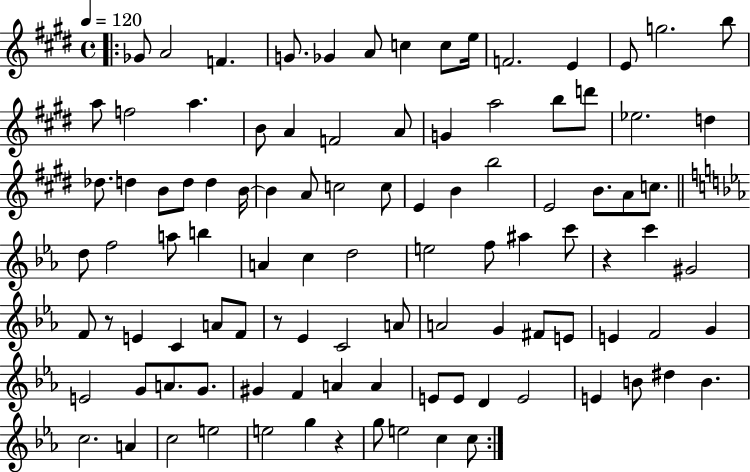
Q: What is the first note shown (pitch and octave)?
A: Gb4